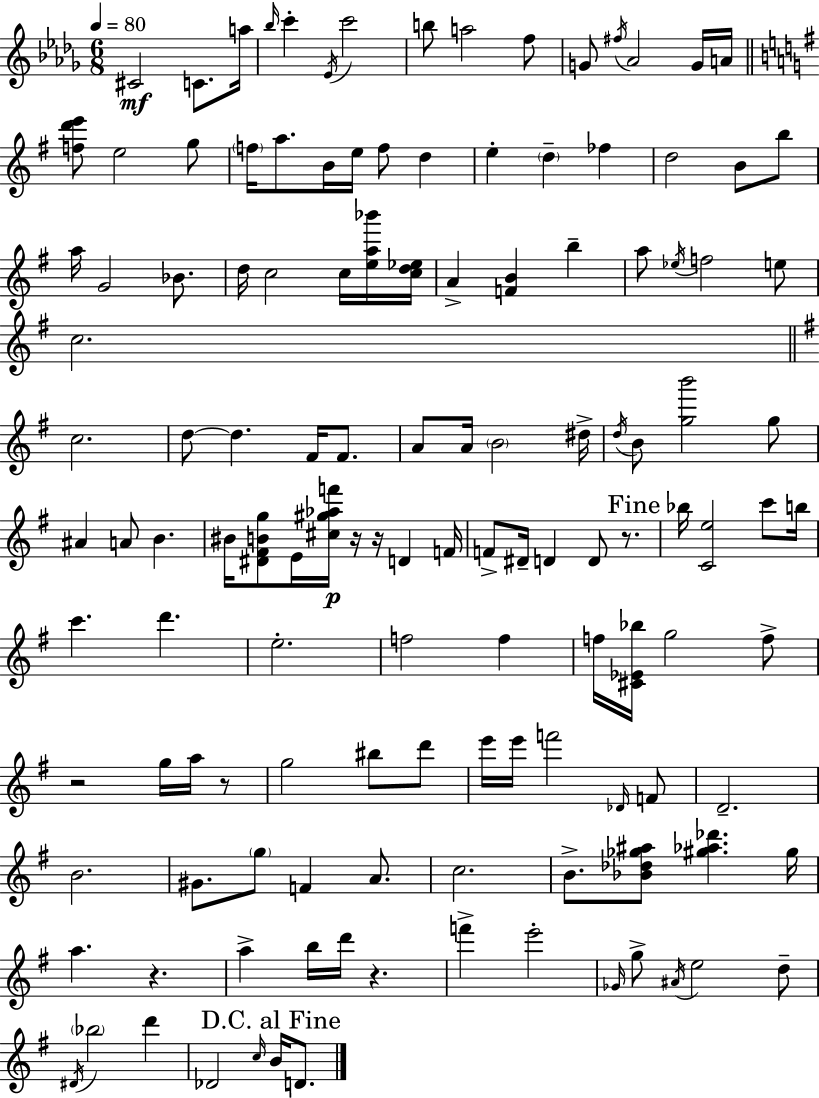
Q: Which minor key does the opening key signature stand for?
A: Bb minor